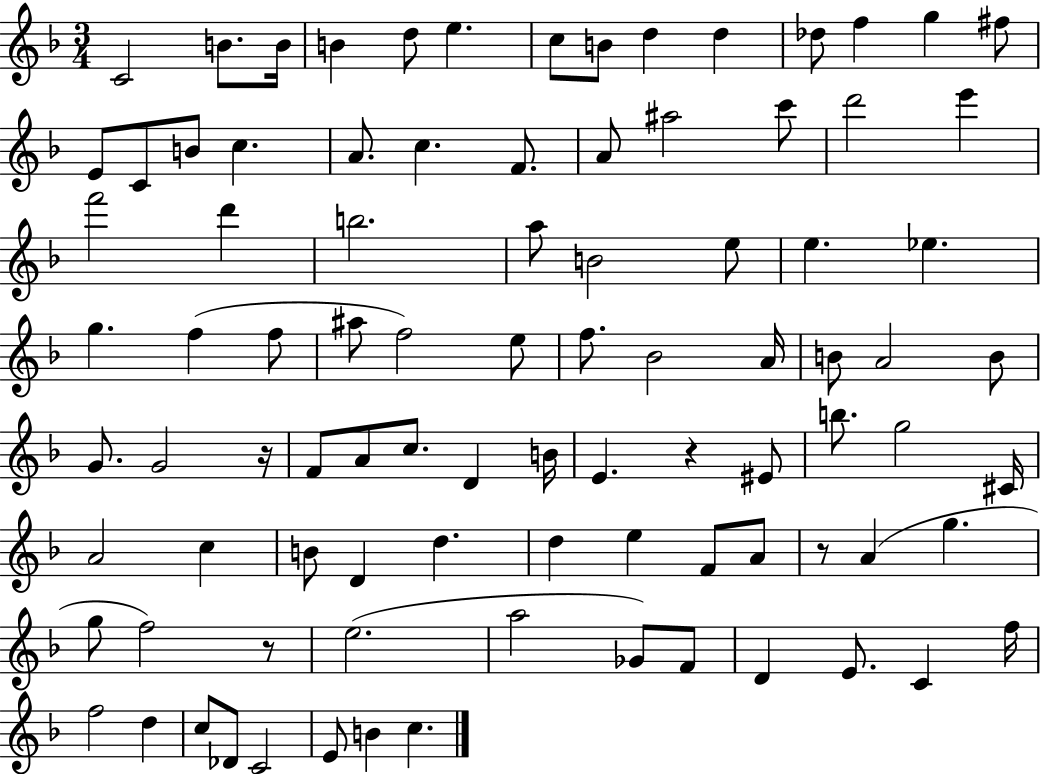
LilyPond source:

{
  \clef treble
  \numericTimeSignature
  \time 3/4
  \key f \major
  c'2 b'8. b'16 | b'4 d''8 e''4. | c''8 b'8 d''4 d''4 | des''8 f''4 g''4 fis''8 | \break e'8 c'8 b'8 c''4. | a'8. c''4. f'8. | a'8 ais''2 c'''8 | d'''2 e'''4 | \break f'''2 d'''4 | b''2. | a''8 b'2 e''8 | e''4. ees''4. | \break g''4. f''4( f''8 | ais''8 f''2) e''8 | f''8. bes'2 a'16 | b'8 a'2 b'8 | \break g'8. g'2 r16 | f'8 a'8 c''8. d'4 b'16 | e'4. r4 eis'8 | b''8. g''2 cis'16 | \break a'2 c''4 | b'8 d'4 d''4. | d''4 e''4 f'8 a'8 | r8 a'4( g''4. | \break g''8 f''2) r8 | e''2.( | a''2 ges'8) f'8 | d'4 e'8. c'4 f''16 | \break f''2 d''4 | c''8 des'8 c'2 | e'8 b'4 c''4. | \bar "|."
}